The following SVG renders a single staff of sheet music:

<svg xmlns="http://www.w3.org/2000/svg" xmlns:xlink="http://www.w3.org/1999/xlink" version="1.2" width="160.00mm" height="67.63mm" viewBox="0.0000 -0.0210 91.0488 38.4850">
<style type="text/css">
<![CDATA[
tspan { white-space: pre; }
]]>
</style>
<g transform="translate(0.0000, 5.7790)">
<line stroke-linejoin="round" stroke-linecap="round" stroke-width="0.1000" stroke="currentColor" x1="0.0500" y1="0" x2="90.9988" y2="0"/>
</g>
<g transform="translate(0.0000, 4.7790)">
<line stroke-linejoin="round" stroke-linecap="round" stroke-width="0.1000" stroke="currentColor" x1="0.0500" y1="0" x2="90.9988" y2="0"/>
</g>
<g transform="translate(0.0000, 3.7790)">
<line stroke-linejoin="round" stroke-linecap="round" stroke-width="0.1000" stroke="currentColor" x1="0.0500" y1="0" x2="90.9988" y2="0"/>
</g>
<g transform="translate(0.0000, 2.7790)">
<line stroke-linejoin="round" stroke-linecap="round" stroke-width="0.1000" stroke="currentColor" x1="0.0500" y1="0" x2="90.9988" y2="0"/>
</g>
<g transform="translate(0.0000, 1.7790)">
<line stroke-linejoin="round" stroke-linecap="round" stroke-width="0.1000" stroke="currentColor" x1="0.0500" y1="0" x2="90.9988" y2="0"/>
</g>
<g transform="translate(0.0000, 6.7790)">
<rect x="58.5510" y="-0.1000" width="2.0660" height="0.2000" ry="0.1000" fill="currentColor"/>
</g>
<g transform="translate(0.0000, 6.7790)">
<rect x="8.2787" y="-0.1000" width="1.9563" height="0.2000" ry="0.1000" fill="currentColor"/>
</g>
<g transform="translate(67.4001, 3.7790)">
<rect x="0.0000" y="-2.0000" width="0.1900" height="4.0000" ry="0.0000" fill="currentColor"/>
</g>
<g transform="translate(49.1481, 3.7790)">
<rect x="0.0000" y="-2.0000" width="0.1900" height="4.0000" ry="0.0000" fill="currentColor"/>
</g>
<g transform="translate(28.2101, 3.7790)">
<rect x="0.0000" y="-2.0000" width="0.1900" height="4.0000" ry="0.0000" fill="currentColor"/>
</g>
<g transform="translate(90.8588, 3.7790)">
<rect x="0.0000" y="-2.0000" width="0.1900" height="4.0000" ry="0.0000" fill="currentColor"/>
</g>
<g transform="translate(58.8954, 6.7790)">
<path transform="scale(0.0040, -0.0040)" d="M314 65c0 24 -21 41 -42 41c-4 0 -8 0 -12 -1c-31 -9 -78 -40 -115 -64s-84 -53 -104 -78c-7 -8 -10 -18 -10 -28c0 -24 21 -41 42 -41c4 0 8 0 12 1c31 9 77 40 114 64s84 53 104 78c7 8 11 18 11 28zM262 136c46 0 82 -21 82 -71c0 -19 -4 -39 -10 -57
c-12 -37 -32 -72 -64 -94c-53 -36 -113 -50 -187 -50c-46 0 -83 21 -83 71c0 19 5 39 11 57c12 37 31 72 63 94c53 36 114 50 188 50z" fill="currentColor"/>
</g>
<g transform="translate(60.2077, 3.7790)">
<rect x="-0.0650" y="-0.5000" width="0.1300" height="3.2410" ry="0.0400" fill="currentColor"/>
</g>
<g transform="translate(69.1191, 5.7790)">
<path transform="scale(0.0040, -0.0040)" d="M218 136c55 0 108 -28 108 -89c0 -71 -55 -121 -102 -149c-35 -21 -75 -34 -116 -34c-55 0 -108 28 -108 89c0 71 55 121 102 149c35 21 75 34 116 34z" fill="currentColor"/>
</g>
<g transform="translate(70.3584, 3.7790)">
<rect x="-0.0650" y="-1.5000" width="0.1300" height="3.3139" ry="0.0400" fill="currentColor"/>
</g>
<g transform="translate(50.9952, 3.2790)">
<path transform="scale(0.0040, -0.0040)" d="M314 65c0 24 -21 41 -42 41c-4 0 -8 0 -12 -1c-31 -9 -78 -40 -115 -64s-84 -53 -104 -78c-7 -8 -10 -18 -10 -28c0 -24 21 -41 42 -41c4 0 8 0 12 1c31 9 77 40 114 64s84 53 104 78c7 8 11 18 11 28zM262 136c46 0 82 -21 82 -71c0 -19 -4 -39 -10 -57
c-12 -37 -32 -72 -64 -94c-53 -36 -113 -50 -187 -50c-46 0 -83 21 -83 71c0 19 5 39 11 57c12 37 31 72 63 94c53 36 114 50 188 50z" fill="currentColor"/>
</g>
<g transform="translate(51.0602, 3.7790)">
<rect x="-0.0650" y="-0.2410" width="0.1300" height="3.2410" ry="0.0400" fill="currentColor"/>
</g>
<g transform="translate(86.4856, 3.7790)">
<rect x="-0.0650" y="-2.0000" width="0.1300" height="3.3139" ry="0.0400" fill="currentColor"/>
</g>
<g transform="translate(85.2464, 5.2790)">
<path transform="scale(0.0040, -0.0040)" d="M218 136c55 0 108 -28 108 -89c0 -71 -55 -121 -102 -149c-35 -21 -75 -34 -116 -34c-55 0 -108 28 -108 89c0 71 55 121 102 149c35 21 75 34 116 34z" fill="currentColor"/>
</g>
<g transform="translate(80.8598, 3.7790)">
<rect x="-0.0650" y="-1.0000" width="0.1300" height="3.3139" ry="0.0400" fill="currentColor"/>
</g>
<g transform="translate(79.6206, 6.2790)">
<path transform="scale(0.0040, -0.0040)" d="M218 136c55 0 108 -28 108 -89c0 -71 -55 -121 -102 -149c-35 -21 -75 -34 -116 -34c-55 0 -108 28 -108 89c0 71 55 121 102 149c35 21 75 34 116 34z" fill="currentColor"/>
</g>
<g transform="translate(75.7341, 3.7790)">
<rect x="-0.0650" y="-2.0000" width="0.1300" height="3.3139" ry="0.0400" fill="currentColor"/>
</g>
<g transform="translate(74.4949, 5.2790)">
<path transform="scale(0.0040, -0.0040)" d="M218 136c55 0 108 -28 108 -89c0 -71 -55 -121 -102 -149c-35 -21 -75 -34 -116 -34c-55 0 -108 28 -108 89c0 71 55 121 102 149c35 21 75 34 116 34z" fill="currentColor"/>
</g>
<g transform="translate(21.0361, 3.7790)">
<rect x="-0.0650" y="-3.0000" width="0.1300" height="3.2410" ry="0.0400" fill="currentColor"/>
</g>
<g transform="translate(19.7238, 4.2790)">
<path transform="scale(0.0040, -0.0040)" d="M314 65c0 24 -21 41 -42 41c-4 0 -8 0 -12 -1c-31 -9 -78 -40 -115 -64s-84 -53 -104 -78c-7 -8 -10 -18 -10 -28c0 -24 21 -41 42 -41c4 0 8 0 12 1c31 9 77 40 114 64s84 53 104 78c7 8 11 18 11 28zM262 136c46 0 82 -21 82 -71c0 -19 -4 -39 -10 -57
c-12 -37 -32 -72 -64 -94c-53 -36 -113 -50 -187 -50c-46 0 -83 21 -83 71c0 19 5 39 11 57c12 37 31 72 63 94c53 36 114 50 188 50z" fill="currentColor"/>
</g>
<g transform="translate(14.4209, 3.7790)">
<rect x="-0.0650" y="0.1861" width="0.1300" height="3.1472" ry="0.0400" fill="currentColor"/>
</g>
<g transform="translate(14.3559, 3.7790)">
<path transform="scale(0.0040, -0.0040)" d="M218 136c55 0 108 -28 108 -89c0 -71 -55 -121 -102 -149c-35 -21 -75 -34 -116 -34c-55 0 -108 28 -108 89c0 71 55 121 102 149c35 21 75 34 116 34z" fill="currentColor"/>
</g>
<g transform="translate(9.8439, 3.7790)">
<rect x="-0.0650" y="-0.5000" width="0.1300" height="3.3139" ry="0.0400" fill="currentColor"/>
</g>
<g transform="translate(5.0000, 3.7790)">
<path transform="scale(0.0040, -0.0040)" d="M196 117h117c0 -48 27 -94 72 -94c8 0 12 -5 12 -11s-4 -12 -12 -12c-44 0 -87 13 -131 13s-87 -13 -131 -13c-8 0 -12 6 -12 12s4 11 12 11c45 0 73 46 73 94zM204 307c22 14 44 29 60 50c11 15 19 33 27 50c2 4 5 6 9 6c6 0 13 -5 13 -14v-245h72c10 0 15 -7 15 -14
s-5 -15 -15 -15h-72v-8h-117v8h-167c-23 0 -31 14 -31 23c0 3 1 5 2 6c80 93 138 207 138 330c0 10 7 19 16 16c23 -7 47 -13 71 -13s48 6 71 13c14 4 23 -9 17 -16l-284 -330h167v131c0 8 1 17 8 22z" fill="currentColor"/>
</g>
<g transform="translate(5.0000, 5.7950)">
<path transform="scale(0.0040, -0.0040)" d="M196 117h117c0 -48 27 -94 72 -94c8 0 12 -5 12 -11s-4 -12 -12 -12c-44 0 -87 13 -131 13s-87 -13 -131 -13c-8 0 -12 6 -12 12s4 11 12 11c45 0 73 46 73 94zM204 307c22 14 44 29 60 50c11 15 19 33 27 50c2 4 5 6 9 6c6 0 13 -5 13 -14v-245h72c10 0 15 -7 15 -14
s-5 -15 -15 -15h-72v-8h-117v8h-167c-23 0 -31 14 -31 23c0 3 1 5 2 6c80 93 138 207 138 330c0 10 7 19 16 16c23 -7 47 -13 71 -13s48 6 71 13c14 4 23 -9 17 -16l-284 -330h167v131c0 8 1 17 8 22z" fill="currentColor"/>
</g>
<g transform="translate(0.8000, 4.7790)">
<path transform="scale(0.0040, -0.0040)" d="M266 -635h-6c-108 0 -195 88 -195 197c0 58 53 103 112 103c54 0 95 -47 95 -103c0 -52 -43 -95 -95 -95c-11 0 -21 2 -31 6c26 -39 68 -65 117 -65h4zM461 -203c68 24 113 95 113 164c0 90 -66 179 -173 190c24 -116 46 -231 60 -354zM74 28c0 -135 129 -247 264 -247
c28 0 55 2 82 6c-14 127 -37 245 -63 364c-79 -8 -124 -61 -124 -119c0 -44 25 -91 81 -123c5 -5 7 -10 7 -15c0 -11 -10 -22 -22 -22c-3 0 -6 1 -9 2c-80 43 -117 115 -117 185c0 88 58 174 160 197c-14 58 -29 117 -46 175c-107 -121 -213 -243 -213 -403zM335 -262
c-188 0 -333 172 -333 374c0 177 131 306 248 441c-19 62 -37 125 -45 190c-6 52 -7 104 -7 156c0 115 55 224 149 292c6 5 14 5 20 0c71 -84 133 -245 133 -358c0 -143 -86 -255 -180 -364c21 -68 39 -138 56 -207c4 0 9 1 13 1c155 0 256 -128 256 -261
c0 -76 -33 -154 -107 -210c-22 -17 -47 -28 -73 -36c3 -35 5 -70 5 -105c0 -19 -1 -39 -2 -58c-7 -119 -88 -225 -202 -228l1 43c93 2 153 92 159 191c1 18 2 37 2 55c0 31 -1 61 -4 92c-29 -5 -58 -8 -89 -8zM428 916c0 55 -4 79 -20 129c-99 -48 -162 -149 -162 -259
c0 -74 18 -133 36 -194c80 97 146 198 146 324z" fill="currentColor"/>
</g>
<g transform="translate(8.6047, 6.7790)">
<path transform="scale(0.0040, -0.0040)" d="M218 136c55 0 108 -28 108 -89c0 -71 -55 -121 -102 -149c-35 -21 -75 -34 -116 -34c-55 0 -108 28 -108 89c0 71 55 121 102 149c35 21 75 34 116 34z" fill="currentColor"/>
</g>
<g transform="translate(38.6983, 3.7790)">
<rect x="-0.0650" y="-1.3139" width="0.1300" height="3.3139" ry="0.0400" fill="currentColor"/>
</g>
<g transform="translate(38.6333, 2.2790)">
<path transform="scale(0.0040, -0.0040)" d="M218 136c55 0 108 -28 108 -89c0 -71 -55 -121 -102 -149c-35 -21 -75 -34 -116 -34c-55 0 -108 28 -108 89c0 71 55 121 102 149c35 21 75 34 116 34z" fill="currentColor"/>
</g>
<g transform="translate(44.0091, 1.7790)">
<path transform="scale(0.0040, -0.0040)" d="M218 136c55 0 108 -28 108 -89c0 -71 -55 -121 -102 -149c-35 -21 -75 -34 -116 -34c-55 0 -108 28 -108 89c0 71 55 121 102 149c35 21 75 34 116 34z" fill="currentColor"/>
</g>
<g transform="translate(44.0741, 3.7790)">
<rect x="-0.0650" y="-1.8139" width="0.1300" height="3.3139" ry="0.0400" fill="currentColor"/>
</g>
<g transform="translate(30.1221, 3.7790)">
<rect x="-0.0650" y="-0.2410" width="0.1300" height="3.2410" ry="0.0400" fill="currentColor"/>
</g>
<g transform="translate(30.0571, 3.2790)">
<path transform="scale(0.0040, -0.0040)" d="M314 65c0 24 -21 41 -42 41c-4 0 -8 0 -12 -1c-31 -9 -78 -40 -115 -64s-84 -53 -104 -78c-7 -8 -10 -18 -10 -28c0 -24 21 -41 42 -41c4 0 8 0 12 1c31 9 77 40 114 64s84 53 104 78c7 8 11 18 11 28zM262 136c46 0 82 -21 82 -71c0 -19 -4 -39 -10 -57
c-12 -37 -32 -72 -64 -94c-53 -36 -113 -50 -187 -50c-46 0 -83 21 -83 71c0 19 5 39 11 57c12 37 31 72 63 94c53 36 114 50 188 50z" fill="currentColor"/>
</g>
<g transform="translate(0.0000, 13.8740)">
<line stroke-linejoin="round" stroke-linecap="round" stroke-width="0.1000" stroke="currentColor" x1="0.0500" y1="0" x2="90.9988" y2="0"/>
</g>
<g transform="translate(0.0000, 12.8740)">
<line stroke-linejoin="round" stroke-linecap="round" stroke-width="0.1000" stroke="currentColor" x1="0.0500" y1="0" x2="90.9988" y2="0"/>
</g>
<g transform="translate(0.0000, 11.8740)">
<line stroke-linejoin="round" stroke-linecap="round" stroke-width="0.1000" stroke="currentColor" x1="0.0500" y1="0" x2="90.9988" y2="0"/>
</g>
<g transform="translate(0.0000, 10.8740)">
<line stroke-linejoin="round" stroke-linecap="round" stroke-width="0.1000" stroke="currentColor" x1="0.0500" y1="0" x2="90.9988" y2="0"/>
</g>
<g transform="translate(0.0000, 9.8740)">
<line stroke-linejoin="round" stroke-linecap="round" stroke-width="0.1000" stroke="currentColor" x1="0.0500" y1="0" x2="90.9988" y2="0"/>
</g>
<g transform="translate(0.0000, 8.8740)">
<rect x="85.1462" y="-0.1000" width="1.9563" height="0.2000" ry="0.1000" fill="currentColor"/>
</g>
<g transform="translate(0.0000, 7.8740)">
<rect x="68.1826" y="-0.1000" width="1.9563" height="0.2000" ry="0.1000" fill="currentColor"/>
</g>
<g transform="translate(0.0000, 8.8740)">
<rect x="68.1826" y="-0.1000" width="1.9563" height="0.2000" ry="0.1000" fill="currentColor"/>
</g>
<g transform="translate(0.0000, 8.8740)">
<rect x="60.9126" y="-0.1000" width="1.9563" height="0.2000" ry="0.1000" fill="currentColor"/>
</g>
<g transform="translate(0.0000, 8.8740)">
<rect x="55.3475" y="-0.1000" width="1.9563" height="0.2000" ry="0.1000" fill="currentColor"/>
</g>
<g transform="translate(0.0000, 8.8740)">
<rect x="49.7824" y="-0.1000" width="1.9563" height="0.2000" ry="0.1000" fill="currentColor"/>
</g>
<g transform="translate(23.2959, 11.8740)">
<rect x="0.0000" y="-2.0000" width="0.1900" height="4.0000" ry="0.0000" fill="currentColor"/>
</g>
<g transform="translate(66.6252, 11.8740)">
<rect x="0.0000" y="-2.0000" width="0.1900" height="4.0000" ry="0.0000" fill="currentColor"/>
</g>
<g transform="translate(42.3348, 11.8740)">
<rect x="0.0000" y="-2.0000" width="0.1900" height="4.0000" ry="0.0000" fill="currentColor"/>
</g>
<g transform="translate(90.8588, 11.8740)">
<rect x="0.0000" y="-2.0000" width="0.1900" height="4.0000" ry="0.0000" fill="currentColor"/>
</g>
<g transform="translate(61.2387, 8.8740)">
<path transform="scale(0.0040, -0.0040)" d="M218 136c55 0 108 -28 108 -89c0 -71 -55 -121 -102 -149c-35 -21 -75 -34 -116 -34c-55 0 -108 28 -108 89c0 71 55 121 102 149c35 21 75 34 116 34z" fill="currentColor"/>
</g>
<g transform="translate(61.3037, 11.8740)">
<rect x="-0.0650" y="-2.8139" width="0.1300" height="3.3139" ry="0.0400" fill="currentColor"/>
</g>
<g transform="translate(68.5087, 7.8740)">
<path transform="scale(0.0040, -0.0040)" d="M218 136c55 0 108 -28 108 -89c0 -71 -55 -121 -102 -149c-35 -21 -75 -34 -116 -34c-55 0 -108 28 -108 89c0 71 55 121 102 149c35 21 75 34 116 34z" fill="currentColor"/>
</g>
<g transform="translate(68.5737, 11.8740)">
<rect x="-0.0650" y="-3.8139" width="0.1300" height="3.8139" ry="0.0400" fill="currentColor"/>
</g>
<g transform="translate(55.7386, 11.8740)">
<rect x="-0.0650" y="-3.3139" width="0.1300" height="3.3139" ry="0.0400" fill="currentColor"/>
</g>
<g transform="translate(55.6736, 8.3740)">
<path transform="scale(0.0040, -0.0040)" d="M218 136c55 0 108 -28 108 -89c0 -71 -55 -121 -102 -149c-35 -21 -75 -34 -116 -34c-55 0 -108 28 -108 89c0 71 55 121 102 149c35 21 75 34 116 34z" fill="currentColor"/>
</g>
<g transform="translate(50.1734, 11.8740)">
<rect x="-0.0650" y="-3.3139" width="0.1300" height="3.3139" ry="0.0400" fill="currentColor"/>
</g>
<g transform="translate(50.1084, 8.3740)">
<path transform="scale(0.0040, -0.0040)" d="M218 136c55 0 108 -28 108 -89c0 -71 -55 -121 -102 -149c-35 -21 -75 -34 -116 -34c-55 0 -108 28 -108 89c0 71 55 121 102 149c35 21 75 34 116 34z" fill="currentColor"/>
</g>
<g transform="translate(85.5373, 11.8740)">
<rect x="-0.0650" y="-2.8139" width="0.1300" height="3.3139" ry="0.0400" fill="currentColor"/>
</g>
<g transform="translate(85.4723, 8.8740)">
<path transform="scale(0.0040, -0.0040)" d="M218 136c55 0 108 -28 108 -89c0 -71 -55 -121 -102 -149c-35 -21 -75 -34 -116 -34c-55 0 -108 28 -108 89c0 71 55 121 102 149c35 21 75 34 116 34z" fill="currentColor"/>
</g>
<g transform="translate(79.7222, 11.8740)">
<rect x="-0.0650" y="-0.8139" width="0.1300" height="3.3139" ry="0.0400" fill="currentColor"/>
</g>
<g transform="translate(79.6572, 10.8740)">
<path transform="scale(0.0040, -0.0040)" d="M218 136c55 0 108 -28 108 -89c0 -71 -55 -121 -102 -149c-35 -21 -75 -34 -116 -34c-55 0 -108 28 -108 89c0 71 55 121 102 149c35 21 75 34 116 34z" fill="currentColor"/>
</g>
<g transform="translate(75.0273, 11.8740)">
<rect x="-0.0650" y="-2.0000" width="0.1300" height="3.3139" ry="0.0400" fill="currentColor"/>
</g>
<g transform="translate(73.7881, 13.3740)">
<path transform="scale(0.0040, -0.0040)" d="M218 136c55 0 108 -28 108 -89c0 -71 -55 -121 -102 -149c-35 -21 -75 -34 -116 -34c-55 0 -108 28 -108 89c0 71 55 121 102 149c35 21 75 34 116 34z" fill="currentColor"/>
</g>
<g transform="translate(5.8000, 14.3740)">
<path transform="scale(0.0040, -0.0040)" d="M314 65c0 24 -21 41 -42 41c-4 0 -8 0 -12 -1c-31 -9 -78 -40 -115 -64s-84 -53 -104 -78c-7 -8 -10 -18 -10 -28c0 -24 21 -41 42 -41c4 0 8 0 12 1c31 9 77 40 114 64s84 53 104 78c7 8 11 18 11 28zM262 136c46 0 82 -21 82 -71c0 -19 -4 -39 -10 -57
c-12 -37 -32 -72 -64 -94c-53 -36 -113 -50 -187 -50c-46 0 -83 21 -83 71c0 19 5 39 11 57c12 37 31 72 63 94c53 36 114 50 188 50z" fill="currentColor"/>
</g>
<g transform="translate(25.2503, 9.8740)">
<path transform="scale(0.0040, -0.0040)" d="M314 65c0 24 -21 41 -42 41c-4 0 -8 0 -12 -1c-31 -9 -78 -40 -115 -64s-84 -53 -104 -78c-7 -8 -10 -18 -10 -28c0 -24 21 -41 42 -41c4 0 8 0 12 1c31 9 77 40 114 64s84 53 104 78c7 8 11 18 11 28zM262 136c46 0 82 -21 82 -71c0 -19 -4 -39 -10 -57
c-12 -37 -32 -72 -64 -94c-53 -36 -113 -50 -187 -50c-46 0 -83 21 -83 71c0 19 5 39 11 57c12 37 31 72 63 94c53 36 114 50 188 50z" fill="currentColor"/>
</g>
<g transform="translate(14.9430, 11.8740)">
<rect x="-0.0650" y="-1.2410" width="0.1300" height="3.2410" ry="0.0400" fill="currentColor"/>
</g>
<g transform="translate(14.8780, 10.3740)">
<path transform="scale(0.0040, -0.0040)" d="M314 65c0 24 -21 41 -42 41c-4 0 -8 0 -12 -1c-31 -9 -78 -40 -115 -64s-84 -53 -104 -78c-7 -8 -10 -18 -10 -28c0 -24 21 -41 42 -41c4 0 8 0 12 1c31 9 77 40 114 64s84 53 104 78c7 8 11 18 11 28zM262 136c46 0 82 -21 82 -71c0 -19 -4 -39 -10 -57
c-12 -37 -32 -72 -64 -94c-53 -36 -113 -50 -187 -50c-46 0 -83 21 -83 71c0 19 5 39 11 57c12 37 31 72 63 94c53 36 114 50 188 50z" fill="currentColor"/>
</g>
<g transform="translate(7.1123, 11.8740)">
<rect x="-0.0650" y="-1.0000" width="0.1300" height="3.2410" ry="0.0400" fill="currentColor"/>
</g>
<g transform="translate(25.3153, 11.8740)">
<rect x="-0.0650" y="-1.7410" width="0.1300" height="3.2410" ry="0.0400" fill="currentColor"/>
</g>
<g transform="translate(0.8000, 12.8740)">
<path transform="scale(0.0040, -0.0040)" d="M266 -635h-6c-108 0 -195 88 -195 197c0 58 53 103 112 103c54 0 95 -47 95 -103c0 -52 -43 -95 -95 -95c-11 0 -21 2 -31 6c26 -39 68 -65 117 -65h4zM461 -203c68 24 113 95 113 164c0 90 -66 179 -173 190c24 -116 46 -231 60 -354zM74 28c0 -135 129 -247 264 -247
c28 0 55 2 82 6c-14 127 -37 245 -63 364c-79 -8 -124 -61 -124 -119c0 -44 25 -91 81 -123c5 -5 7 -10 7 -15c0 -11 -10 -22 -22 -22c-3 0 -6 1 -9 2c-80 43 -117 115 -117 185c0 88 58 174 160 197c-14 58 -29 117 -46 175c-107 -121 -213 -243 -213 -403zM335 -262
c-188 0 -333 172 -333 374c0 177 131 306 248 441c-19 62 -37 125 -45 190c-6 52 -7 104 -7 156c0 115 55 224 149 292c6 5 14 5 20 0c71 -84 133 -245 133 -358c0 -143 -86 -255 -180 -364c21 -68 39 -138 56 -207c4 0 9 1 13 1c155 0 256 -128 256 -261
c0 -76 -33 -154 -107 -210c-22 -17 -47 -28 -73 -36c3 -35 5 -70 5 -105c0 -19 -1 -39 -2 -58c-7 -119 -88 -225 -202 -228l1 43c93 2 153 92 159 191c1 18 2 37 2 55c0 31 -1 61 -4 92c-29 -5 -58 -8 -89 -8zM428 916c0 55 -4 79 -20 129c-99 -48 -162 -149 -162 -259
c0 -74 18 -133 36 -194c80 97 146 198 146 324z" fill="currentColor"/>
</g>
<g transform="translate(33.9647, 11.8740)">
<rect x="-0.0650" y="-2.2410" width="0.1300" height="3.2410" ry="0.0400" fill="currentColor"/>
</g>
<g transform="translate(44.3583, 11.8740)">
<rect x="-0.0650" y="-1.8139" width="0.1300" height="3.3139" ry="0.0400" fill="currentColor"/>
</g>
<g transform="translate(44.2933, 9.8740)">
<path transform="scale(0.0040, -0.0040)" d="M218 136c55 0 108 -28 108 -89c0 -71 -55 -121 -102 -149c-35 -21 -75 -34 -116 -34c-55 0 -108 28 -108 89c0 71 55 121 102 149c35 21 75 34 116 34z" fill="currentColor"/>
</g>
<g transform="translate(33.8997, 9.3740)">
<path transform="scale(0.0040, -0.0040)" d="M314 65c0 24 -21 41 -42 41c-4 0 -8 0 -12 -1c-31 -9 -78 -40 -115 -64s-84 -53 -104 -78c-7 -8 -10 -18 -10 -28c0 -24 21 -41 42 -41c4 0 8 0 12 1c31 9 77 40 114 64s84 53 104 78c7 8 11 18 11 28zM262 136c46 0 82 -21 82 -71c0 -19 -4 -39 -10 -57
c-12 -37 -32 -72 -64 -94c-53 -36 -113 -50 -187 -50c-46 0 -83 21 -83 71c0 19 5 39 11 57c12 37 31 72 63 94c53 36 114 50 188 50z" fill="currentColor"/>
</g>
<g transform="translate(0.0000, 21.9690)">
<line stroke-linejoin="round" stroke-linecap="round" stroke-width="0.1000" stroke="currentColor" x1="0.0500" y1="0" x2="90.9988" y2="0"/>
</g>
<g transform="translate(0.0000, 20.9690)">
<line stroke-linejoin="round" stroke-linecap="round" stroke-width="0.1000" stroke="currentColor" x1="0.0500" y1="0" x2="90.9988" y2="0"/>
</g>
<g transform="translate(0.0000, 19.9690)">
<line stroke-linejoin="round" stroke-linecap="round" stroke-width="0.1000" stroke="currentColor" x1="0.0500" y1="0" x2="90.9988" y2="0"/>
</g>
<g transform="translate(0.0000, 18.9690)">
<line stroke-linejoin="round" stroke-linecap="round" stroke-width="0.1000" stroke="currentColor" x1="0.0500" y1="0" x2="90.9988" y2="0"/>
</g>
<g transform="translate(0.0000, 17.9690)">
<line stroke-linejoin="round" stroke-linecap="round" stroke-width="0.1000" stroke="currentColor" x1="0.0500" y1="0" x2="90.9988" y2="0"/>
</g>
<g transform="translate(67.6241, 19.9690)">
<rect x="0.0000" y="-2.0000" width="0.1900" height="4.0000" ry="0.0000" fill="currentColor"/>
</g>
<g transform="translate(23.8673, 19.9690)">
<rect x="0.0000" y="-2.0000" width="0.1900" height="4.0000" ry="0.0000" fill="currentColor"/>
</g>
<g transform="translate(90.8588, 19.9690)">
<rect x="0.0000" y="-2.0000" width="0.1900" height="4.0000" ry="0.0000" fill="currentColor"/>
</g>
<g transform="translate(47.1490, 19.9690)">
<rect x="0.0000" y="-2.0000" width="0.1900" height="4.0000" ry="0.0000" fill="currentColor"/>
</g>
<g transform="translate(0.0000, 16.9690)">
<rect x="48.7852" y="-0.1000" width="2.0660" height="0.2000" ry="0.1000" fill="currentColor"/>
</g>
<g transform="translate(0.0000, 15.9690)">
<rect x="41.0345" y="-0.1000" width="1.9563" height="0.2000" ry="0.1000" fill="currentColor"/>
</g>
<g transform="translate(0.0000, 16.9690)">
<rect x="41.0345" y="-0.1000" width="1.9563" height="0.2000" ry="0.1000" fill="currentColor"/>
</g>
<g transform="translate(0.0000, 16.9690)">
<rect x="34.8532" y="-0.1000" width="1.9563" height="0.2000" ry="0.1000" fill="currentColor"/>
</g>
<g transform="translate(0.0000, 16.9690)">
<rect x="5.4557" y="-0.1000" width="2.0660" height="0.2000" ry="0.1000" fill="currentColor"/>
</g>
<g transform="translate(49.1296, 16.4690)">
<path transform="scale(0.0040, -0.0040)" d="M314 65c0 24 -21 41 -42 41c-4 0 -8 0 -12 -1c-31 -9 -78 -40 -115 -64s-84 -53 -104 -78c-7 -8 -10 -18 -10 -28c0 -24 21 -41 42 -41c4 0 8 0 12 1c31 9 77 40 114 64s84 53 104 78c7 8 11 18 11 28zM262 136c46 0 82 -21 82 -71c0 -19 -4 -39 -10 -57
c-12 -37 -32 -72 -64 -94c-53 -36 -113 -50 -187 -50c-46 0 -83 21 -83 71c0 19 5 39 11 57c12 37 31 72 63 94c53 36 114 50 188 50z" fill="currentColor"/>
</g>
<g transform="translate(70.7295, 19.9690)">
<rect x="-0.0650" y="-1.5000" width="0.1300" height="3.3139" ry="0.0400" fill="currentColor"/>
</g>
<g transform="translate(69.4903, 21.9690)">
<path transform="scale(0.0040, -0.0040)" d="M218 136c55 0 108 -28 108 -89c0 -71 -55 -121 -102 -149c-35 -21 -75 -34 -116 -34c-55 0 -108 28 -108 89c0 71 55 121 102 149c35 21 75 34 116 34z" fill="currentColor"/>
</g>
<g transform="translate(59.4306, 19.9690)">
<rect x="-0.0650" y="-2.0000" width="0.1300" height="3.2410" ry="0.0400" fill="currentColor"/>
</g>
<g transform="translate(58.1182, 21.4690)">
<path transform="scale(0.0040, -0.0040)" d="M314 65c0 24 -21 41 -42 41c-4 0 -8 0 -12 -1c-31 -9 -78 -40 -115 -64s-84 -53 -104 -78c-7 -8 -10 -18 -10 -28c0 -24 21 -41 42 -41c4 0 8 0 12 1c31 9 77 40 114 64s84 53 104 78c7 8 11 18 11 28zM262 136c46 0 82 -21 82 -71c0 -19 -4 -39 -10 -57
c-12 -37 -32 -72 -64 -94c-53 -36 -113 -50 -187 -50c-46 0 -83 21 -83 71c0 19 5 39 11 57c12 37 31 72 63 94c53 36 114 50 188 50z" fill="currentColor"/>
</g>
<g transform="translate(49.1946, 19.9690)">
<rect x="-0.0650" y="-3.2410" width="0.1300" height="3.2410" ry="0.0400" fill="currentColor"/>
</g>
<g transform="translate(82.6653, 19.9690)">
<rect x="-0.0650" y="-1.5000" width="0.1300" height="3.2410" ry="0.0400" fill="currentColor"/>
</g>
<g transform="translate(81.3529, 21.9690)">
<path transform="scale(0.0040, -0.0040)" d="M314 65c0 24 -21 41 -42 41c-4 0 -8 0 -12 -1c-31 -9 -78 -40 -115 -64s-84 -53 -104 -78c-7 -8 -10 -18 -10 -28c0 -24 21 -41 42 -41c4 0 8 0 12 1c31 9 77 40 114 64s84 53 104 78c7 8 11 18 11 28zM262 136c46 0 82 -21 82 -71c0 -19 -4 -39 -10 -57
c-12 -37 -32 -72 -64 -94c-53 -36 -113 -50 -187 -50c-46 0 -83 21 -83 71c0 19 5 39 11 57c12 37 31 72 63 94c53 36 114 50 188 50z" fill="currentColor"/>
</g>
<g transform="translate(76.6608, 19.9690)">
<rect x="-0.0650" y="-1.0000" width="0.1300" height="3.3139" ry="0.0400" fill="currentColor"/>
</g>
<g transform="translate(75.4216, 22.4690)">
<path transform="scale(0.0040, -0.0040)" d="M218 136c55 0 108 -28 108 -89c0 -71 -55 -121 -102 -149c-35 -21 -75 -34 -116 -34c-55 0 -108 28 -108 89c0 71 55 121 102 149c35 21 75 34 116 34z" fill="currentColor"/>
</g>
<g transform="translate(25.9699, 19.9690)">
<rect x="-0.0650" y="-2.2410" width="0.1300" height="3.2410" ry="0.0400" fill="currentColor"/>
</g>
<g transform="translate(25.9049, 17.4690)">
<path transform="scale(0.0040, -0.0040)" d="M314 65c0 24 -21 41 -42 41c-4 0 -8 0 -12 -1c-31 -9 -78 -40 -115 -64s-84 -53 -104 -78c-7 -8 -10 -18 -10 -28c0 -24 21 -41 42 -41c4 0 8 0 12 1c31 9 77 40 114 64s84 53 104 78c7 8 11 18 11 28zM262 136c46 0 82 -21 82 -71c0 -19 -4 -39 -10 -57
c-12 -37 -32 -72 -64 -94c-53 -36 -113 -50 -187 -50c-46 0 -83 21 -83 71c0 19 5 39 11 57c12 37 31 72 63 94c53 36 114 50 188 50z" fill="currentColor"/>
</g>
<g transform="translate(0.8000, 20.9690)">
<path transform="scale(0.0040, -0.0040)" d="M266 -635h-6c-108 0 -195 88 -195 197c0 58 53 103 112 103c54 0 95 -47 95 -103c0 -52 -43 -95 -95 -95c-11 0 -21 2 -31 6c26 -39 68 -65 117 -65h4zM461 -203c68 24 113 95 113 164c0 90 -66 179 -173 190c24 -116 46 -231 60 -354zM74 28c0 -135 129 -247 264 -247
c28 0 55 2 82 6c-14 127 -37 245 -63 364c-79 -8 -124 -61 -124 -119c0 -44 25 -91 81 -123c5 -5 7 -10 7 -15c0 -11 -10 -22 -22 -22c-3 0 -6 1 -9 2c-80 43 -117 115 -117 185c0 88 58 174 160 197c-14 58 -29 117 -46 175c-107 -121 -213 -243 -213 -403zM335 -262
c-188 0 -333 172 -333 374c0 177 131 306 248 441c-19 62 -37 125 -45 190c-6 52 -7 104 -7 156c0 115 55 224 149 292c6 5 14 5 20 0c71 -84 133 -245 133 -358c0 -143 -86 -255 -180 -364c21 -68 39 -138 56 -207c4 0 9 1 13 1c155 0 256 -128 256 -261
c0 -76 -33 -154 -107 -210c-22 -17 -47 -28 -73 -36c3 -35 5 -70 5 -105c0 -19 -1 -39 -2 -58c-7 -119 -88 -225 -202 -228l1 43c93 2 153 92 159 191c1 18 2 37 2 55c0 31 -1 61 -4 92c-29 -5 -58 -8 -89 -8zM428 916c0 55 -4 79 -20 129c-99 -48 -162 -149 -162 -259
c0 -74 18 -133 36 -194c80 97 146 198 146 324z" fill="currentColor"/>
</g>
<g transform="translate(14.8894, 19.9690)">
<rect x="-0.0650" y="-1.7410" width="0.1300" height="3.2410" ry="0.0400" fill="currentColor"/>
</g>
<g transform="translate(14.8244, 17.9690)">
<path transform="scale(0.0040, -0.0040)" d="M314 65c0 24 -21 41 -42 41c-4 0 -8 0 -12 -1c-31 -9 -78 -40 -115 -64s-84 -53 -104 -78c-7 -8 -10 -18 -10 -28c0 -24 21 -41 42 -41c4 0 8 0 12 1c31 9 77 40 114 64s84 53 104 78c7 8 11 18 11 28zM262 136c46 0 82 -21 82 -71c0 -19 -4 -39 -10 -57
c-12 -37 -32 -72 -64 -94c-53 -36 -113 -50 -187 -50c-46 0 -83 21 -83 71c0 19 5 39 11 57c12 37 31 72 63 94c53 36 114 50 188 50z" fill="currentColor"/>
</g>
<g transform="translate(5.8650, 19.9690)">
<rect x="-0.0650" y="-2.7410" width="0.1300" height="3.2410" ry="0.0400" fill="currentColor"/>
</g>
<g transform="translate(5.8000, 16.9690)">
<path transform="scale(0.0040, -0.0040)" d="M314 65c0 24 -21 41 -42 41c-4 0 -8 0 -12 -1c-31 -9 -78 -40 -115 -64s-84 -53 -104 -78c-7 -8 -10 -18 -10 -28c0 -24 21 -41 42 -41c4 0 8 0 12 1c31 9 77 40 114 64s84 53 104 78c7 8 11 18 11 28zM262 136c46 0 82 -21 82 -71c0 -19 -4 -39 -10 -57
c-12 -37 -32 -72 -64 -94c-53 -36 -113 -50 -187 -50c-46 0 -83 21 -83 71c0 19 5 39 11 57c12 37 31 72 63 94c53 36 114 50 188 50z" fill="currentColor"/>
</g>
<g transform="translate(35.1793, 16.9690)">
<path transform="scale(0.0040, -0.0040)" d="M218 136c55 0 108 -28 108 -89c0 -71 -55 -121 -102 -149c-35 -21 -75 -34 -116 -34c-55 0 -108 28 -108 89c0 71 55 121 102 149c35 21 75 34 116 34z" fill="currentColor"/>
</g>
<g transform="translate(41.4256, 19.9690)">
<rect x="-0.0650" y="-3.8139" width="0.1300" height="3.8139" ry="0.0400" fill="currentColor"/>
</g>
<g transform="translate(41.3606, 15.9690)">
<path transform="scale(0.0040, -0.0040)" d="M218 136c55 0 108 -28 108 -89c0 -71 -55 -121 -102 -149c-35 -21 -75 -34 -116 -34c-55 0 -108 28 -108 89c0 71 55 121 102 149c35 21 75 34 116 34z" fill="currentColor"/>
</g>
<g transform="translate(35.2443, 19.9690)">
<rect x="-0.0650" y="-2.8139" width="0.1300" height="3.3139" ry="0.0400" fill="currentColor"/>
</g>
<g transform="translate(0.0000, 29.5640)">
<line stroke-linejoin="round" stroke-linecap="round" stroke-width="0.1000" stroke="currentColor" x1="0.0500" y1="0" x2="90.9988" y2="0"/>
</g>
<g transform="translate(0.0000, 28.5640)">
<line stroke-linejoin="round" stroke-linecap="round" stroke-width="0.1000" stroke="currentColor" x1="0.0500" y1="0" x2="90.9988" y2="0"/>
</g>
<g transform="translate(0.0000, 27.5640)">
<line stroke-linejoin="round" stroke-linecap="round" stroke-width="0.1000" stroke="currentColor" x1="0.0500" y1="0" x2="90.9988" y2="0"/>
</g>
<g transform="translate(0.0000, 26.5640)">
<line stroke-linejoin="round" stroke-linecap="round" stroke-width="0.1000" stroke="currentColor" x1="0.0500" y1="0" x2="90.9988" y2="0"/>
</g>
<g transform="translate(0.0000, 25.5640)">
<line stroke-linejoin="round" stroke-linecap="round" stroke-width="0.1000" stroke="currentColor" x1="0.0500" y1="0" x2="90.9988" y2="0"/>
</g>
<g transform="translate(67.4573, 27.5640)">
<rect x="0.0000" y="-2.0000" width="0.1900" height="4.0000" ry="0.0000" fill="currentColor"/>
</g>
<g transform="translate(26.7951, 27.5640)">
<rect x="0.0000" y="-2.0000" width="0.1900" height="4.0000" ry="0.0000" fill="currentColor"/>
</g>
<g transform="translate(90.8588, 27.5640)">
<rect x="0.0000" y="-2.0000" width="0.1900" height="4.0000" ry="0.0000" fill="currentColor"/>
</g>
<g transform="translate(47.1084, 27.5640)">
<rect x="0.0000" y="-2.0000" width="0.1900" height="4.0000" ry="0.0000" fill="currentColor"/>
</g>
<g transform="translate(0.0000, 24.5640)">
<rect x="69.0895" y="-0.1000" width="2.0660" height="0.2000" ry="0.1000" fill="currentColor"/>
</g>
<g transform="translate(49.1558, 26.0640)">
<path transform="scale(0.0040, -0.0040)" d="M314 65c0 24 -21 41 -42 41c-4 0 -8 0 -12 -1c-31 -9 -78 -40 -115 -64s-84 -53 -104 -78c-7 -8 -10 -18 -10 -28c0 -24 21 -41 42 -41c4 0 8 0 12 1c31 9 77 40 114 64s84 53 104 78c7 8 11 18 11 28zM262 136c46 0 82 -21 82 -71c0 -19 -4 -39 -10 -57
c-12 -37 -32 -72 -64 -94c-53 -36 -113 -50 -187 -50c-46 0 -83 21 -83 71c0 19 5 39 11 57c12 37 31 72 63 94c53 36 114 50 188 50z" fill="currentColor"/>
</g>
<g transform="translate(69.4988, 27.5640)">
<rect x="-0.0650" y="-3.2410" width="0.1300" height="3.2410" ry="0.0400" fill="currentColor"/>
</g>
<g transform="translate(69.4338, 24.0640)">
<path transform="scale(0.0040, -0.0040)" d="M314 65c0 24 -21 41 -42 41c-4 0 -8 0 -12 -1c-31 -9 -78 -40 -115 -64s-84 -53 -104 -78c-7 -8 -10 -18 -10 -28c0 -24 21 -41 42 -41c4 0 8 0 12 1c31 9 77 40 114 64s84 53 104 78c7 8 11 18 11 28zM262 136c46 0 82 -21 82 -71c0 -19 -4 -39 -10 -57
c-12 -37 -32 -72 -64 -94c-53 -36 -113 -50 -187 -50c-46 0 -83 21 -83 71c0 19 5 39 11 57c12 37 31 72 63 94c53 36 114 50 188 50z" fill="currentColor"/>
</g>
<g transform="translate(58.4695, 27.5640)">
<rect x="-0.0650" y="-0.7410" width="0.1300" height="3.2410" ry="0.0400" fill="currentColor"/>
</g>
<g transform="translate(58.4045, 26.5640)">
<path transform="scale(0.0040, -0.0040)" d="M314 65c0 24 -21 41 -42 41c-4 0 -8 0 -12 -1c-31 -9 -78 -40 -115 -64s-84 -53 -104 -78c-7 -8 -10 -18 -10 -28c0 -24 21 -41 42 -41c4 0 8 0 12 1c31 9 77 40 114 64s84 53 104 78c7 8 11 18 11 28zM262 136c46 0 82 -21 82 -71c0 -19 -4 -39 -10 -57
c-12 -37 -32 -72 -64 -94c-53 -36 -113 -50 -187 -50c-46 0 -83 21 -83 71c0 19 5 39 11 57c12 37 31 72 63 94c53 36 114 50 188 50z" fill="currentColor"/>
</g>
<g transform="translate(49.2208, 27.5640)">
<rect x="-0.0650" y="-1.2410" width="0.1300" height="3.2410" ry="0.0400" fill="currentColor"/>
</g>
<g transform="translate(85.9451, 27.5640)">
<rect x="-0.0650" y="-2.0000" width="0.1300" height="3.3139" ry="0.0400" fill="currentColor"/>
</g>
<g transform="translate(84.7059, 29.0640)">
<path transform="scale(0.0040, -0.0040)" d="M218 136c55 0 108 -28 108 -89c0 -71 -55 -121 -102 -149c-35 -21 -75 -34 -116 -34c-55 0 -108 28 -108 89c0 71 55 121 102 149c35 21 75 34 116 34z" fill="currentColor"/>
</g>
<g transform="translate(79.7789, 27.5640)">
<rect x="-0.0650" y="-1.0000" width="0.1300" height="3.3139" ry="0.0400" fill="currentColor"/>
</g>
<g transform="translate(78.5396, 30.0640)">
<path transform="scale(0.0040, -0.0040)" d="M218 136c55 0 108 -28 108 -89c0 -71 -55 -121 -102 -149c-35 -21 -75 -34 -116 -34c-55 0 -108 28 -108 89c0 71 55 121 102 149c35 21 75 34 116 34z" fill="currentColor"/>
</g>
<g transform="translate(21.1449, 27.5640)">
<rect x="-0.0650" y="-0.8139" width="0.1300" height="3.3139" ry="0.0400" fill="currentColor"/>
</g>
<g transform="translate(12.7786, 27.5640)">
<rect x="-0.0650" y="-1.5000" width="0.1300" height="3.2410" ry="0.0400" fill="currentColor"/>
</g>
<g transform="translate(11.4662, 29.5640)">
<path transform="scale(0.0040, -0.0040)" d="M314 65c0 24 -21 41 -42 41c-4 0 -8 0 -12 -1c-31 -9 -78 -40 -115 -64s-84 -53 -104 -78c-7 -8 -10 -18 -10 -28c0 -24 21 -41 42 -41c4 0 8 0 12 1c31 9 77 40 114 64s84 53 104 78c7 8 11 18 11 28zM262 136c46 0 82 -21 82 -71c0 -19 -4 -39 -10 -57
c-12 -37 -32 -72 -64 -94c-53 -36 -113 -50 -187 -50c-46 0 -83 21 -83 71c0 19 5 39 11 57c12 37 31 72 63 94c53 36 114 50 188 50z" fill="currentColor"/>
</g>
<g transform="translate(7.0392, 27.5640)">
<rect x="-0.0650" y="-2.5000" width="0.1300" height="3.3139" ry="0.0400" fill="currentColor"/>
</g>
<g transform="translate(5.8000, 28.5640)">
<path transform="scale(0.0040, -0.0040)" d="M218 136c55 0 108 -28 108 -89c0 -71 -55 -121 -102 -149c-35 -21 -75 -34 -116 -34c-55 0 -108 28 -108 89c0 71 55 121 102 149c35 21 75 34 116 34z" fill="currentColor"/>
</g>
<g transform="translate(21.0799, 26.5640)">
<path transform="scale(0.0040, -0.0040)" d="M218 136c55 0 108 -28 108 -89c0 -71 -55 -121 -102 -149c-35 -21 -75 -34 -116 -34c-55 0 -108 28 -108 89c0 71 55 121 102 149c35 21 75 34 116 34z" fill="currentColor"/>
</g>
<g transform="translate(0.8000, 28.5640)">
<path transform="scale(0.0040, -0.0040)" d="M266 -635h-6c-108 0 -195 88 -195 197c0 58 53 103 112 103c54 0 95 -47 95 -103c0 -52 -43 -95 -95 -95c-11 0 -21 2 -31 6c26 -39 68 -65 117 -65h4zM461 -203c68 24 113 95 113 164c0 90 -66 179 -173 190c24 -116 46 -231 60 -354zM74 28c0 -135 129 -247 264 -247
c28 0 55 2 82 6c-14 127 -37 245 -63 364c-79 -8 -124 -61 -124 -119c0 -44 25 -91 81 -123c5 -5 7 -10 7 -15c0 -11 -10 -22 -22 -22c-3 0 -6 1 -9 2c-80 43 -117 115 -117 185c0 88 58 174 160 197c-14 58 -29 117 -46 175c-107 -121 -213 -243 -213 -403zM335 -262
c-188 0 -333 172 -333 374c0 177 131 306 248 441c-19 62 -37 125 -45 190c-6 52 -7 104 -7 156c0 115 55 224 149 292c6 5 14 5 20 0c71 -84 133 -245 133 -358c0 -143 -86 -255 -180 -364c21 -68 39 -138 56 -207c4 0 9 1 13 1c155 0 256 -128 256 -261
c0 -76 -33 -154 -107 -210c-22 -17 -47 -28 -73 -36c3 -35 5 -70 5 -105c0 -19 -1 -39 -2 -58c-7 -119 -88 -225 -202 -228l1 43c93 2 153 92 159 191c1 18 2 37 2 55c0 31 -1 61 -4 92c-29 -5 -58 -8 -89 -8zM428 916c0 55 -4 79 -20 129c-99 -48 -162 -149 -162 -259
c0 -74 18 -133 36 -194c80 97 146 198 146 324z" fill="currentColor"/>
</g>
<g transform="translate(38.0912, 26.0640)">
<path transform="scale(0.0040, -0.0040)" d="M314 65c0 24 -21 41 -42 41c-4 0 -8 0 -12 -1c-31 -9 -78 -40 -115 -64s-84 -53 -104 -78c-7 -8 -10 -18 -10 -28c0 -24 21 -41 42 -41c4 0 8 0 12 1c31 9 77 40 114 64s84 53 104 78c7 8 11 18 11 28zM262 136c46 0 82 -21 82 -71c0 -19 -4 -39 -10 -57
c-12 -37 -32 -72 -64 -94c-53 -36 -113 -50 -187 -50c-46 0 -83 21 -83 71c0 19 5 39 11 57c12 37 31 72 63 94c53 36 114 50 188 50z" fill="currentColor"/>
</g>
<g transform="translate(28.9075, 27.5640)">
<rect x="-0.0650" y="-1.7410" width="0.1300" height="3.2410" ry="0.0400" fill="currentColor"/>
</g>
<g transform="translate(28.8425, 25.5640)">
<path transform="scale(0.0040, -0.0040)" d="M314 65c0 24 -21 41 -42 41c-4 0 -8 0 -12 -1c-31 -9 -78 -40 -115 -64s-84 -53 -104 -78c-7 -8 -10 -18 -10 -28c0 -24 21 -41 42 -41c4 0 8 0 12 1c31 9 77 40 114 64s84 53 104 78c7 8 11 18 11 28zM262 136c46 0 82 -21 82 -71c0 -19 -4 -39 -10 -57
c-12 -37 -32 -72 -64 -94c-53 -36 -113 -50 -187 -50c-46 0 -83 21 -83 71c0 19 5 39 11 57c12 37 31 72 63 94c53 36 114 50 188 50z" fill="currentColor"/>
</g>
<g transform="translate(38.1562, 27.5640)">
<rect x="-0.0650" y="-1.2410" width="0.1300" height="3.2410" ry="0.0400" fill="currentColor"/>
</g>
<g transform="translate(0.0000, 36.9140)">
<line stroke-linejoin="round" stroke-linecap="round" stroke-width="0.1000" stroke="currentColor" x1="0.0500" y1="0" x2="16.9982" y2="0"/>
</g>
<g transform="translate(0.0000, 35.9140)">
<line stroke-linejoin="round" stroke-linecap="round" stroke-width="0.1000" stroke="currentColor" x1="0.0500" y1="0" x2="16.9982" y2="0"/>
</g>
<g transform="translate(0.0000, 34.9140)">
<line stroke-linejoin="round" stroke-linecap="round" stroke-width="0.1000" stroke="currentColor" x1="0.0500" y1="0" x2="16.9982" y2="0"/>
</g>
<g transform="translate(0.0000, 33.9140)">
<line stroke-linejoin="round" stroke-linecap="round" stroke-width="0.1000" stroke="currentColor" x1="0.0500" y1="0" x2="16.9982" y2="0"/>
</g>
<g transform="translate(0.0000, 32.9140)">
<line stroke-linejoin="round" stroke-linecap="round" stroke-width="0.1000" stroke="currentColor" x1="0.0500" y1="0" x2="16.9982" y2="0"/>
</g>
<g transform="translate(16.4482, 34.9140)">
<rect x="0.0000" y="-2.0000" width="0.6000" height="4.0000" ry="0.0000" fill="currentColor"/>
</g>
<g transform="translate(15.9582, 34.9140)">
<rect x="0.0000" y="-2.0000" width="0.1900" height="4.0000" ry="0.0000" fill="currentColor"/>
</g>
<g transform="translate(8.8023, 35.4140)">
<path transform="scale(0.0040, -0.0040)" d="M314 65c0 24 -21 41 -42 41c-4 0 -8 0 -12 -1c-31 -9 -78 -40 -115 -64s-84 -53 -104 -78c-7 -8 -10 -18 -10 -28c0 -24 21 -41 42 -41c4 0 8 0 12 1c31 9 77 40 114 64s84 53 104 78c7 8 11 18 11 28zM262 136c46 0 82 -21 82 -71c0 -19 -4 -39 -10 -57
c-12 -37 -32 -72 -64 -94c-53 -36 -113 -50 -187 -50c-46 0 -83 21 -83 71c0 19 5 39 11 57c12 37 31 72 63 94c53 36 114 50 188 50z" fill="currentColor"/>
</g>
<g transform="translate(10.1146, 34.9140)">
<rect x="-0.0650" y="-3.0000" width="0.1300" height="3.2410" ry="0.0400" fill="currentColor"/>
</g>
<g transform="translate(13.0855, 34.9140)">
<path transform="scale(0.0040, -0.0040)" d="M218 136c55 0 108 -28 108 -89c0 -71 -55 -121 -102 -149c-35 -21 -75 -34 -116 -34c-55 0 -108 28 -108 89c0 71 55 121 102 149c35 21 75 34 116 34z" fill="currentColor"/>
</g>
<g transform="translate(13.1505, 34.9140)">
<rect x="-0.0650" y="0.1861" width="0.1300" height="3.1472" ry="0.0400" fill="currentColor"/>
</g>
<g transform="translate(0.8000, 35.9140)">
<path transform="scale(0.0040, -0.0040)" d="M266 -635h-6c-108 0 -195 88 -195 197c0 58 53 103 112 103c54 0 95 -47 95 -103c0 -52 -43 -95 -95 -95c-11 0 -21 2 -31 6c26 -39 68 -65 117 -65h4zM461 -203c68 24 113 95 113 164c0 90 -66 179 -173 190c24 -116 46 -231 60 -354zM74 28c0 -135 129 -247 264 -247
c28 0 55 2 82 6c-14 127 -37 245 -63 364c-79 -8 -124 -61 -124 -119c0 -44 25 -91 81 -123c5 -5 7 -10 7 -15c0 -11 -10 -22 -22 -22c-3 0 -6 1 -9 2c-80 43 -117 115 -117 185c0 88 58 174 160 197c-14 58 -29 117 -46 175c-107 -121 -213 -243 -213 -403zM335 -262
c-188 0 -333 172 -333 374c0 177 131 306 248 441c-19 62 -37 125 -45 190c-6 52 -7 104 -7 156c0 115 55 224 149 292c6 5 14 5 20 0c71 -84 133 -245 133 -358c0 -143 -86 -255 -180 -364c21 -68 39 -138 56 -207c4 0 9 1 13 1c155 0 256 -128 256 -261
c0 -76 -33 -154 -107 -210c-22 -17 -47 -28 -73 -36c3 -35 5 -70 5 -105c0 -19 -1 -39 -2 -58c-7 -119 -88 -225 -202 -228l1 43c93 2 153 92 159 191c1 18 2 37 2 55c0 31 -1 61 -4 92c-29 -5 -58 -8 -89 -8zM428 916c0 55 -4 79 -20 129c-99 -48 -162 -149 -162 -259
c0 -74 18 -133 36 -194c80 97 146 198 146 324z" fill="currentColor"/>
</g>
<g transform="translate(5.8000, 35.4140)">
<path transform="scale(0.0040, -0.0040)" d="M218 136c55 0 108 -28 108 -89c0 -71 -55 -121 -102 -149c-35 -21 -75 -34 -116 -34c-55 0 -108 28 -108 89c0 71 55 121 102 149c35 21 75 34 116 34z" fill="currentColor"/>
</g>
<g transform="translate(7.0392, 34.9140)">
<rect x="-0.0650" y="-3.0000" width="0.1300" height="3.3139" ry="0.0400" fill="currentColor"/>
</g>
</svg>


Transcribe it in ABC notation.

X:1
T:
M:4/4
L:1/8
K:C
C2 B2 A4 | c4 e2 f2 | c4 C4 | E2 F2 D2 F2 |
D4 e4 | f4 g4 | f2 b2 b2 a2 | c'2 F2 d2 a2 |
a4 f4 | g4 a2 c'2 | b4 F4 | E2 D2 E4 |
G2 E4 d2 | f4 e4 | e4 d4 | b4 D2 F2 |
A2 A4 B2 |]